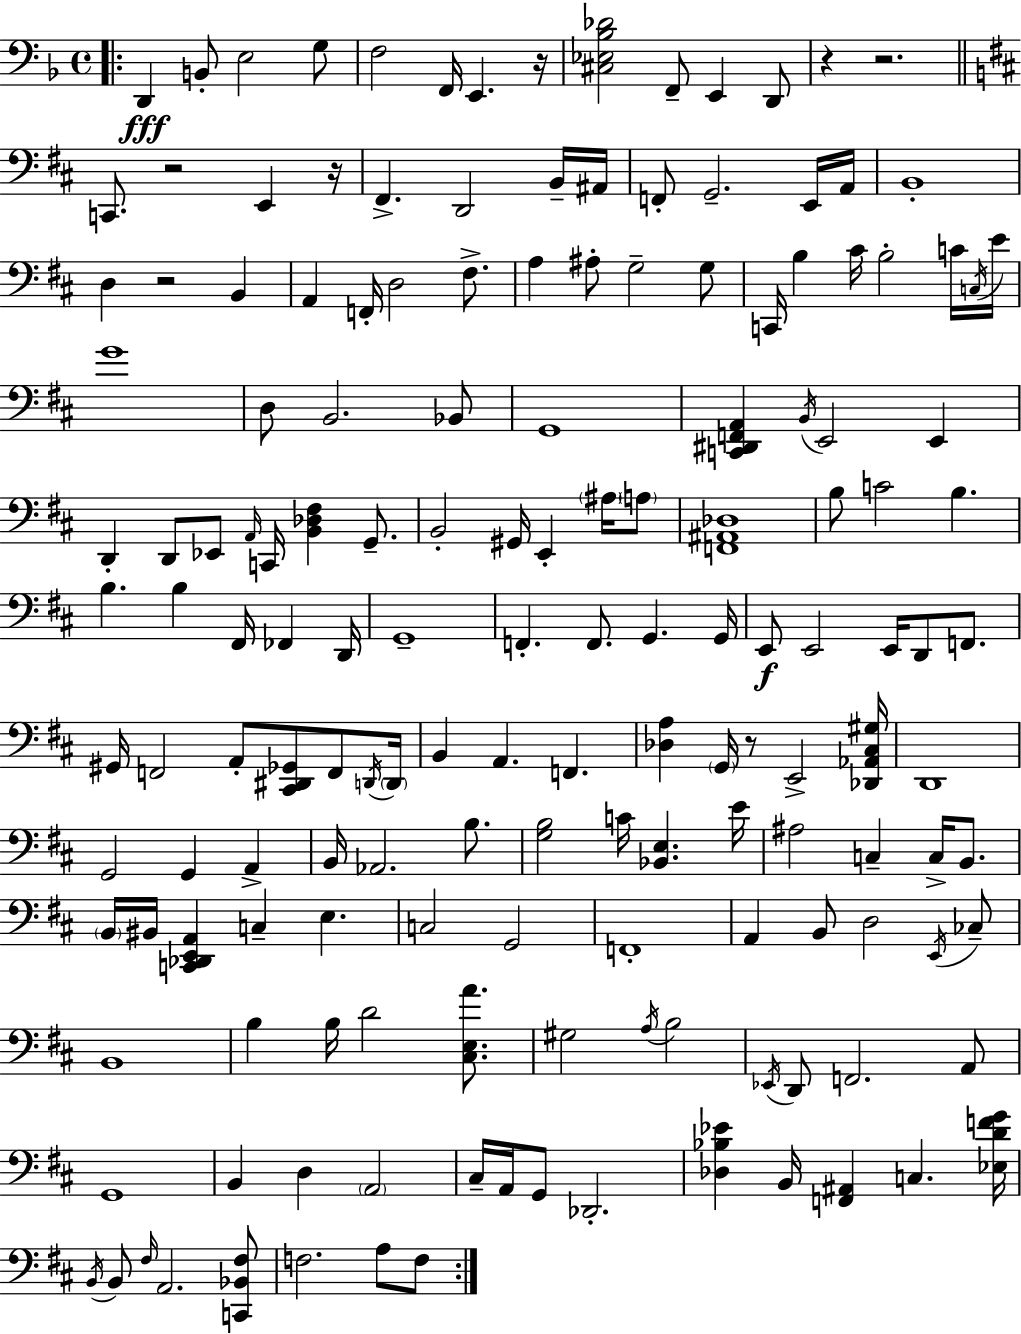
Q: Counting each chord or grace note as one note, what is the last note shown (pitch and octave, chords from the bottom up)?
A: F3